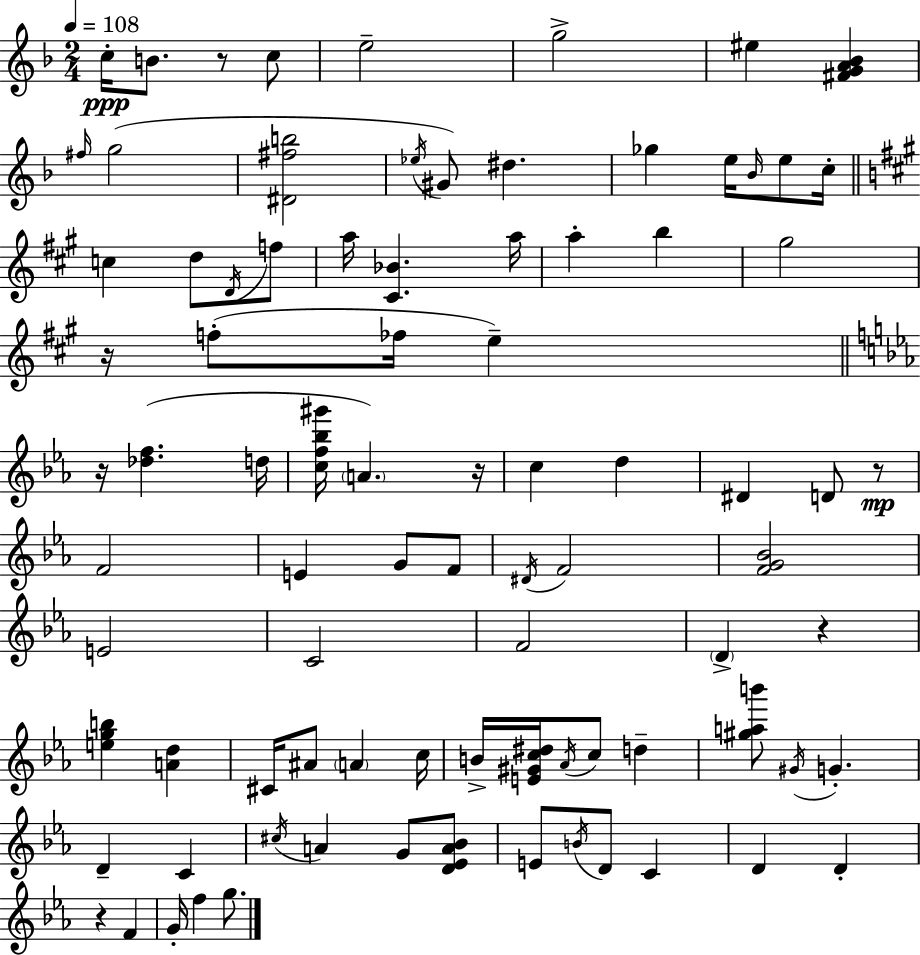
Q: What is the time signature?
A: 2/4